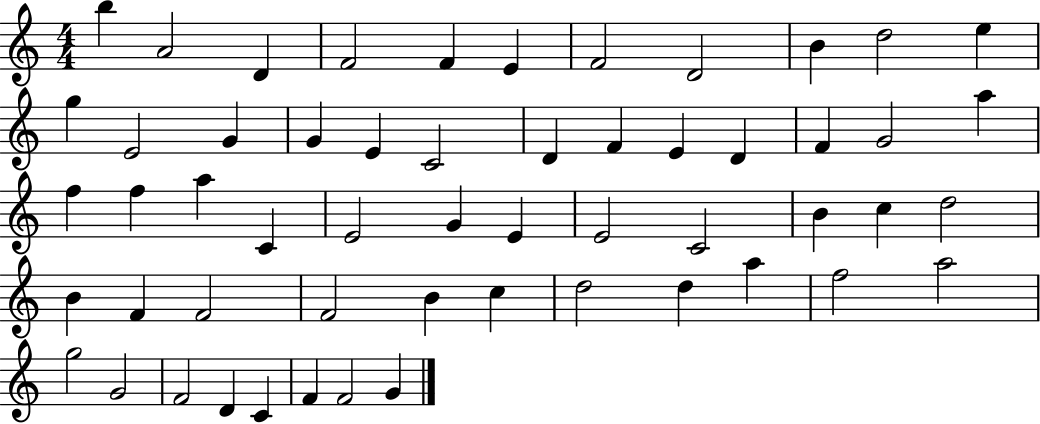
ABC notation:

X:1
T:
M:4/4
L:1/8
K:C
b2 A4 D2 | F4 F2 E2 | F4 D4 | B2 d4 e2 |
g2 E4 G2 | G2 E2 C4 | D2 F2 E2 D2 | F2 G4 a2 |
f2 f2 a2 C2 | E4 G2 E2 | E4 C4 | B2 c2 d4 |
B2 F2 F4 | F4 B2 c2 | d4 d2 a2 | f4 a4 |
g4 G4 | F4 D2 C2 | F2 F4 G2 |]